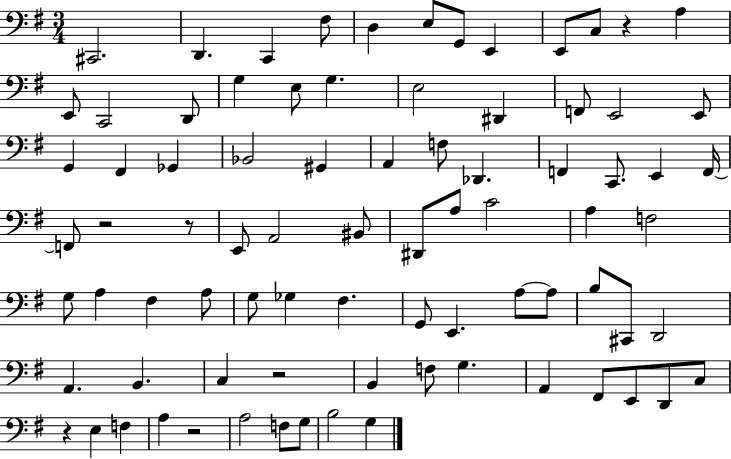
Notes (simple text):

C#2/h. D2/q. C2/q F#3/e D3/q E3/e G2/e E2/q E2/e C3/e R/q A3/q E2/e C2/h D2/e G3/q E3/e G3/q. E3/h D#2/q F2/e E2/h E2/e G2/q F#2/q Gb2/q Bb2/h G#2/q A2/q F3/e Db2/q. F2/q C2/e. E2/q F2/s F2/e R/h R/e E2/e A2/h B#2/e D#2/e A3/e C4/h A3/q F3/h G3/e A3/q F#3/q A3/e G3/e Gb3/q F#3/q. G2/e E2/q. A3/e A3/e B3/e C#2/e D2/h A2/q. B2/q. C3/q R/h B2/q F3/e G3/q. A2/q F#2/e E2/e D2/e C3/e R/q E3/q F3/q A3/q R/h A3/h F3/e G3/e B3/h G3/q